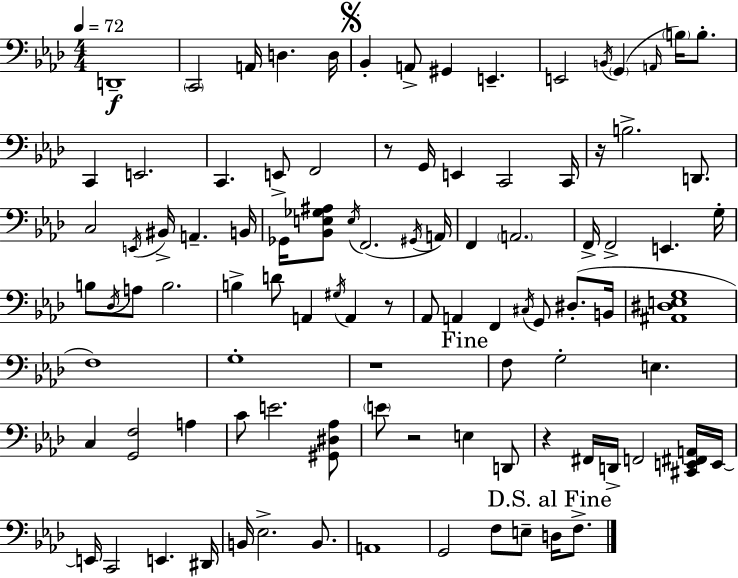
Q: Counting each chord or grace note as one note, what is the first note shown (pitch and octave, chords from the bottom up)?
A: D2